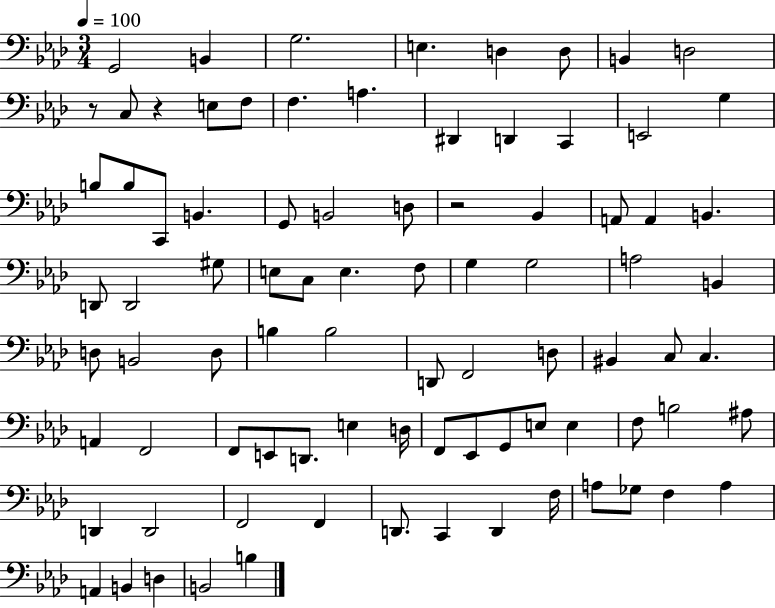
{
  \clef bass
  \numericTimeSignature
  \time 3/4
  \key aes \major
  \tempo 4 = 100
  g,2 b,4 | g2. | e4. d4 d8 | b,4 d2 | \break r8 c8 r4 e8 f8 | f4. a4. | dis,4 d,4 c,4 | e,2 g4 | \break b8 b8 c,8 b,4. | g,8 b,2 d8 | r2 bes,4 | a,8 a,4 b,4. | \break d,8 d,2 gis8 | e8 c8 e4. f8 | g4 g2 | a2 b,4 | \break d8 b,2 d8 | b4 b2 | d,8 f,2 d8 | bis,4 c8 c4. | \break a,4 f,2 | f,8 e,8 d,8. e4 d16 | f,8 ees,8 g,8 e8 e4 | f8 b2 ais8 | \break d,4 d,2 | f,2 f,4 | d,8. c,4 d,4 f16 | a8 ges8 f4 a4 | \break a,4 b,4 d4 | b,2 b4 | \bar "|."
}